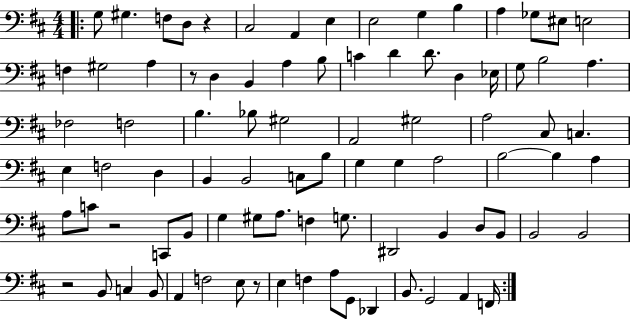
X:1
T:
M:4/4
L:1/8
K:D clef=bass
|: G, ^G,3 =F, D, z2 | C,4 A,,2 E,2 | E,4 G,2 B,2 | A,2 _G, ^E, =E,4 |
=F,2 ^G,4 A,2 | z D,2 B,,2 A,2 B, | =C2 D2 D3/2 D,2 _E,/2 | G, B,4 A,3 |
_F,4 =F,4 | B,3 _B, ^G,4 | A,,4 ^G,4 | A,4 C, =C,3 |
E,2 =F,4 D,2 | B,,2 B,,4 =C, B, | G,2 G,2 A,4 | B,4- B,2 A,2 |
A, =C z4 =C,, B,, | G,2 ^G, A,3/2 =F,2 =G,3/2 | ^D,,4 B,,2 =D, B,, | B,,4 B,,4 |
z4 B,, =C,2 B,, | A,,2 =F,4 E, z | E,2 =F,2 A, G,, _D,,2 | B,,3/2 G,,4 A,,2 =F,,/2 :|